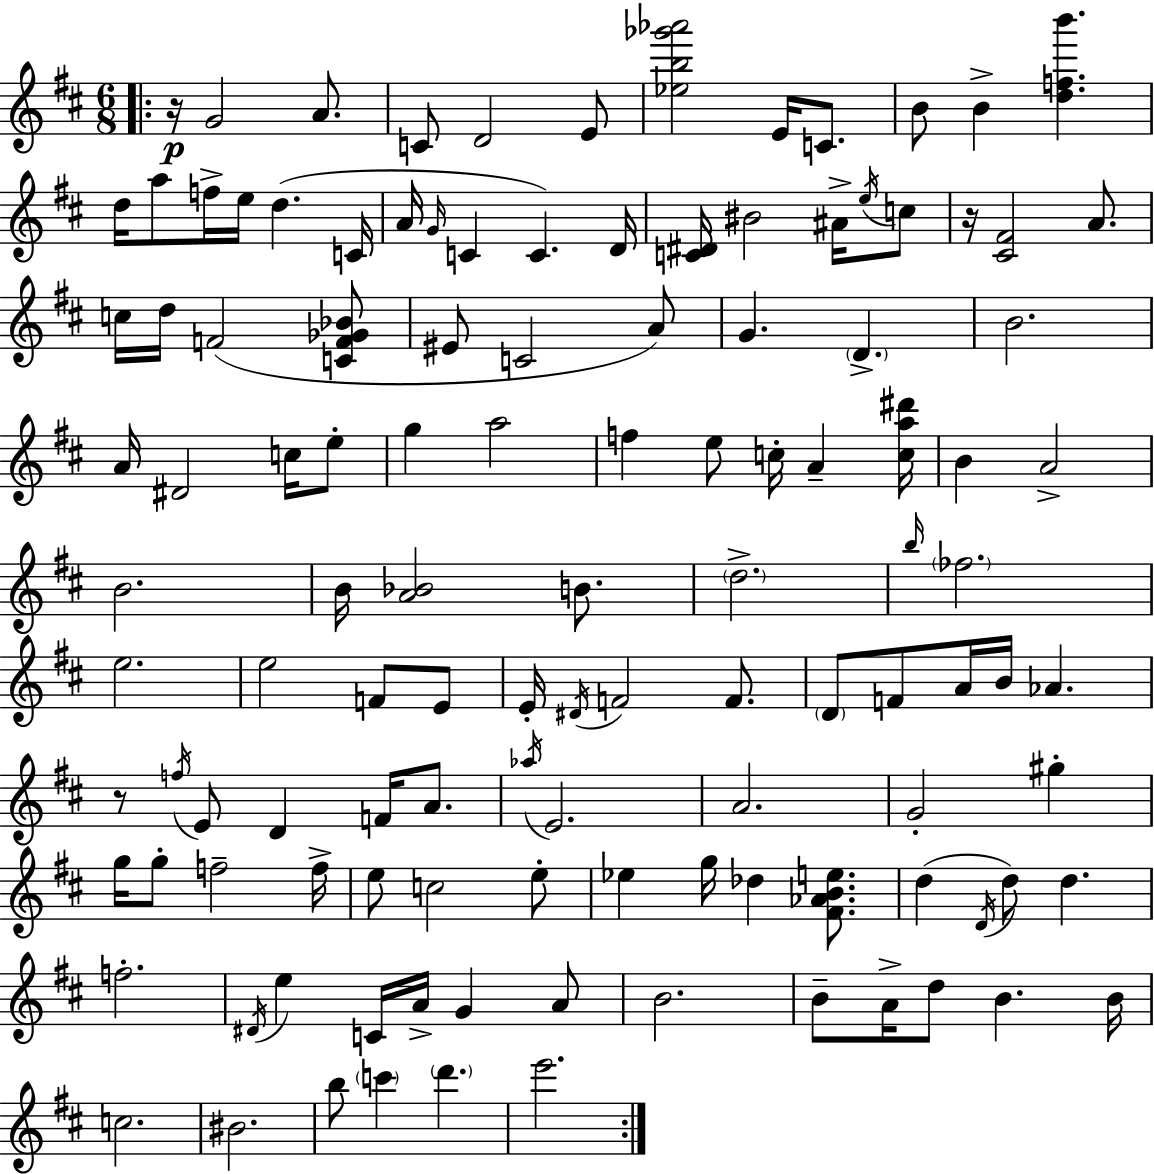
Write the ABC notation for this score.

X:1
T:
M:6/8
L:1/8
K:D
|: !p!z/2 G4 A3/2 | =C D4 E | [_eb_g'_a']4 =E/2 =C3/2 | B !accent!B2 [d=fb']3 |
d/2 a !accent!=f/2 e/2 (d3 =C/2 | A/2 {G/2} =C2 =C3) D/2 | [=C^D]/2 ^B4 !accent!^A/2 {/e/2} =c | z/2 [CF]4 A3/2 |
=c/2 d/2 (=F4 [=C=F_G_B] | ^E =C4 A) | G3 !accent!D3 | B6 |
A/2 ^D4 =c/2 .e | g2 a4 | =f2 e .=c/2 !tenuto!A2 [=ca^d']/2 | B2 !accent!A4 |
B6 | B/2 [A_B]4 =B3/2 | !accent!d6 | {b/2} _f6 |
e6 | e4 =F E | .E/2 {/^D/2} =F4 =F3/2 | D =F A/2 B/2 _A3 |
z {/=f/2} E D2 =F/2 A3/2 | {/_a/2} E6 | A6 | .G4 .^g2 |
g/2 .g !tenuto!=f4 !accent!=f/2 | e =c4 .e | _e2 g/2 _d2 [F_AB=e]3/2 | (d2 {/D/2} d) d3 |
.=f6 | {/^D/2} e2 =C/2 !accent!A/2 G2 A | B6 | !tenuto!B !accent!A/2 d B3 B/2 |
=c6 | ^B6 | b =c'2 d'3 | e'6 :|